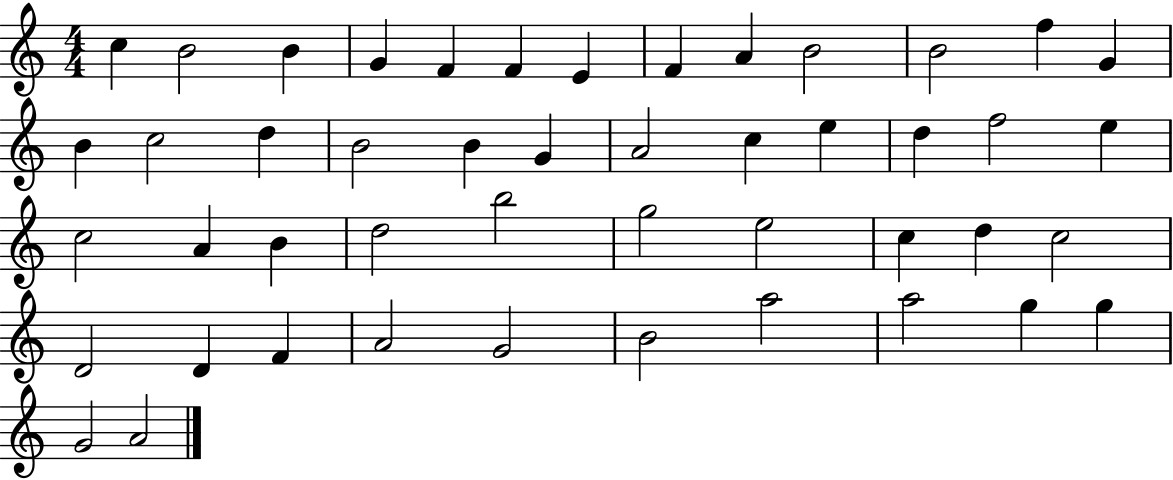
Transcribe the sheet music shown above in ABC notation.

X:1
T:
M:4/4
L:1/8
K:C
c2 B4 B2 | G2 F2 F2 E2 | F2 A2 B4 | B4 f2 G2 |
B2 c4 d2 | B4 B2 G2 | A4 c2 e2 | d2 f4 e2 |
c4 A2 B2 | d4 b4 | g4 e4 | c2 d2 c4 |
D4 D2 F2 | A4 G4 | B4 a4 | a4 g2 g2 |
G4 A4 |]